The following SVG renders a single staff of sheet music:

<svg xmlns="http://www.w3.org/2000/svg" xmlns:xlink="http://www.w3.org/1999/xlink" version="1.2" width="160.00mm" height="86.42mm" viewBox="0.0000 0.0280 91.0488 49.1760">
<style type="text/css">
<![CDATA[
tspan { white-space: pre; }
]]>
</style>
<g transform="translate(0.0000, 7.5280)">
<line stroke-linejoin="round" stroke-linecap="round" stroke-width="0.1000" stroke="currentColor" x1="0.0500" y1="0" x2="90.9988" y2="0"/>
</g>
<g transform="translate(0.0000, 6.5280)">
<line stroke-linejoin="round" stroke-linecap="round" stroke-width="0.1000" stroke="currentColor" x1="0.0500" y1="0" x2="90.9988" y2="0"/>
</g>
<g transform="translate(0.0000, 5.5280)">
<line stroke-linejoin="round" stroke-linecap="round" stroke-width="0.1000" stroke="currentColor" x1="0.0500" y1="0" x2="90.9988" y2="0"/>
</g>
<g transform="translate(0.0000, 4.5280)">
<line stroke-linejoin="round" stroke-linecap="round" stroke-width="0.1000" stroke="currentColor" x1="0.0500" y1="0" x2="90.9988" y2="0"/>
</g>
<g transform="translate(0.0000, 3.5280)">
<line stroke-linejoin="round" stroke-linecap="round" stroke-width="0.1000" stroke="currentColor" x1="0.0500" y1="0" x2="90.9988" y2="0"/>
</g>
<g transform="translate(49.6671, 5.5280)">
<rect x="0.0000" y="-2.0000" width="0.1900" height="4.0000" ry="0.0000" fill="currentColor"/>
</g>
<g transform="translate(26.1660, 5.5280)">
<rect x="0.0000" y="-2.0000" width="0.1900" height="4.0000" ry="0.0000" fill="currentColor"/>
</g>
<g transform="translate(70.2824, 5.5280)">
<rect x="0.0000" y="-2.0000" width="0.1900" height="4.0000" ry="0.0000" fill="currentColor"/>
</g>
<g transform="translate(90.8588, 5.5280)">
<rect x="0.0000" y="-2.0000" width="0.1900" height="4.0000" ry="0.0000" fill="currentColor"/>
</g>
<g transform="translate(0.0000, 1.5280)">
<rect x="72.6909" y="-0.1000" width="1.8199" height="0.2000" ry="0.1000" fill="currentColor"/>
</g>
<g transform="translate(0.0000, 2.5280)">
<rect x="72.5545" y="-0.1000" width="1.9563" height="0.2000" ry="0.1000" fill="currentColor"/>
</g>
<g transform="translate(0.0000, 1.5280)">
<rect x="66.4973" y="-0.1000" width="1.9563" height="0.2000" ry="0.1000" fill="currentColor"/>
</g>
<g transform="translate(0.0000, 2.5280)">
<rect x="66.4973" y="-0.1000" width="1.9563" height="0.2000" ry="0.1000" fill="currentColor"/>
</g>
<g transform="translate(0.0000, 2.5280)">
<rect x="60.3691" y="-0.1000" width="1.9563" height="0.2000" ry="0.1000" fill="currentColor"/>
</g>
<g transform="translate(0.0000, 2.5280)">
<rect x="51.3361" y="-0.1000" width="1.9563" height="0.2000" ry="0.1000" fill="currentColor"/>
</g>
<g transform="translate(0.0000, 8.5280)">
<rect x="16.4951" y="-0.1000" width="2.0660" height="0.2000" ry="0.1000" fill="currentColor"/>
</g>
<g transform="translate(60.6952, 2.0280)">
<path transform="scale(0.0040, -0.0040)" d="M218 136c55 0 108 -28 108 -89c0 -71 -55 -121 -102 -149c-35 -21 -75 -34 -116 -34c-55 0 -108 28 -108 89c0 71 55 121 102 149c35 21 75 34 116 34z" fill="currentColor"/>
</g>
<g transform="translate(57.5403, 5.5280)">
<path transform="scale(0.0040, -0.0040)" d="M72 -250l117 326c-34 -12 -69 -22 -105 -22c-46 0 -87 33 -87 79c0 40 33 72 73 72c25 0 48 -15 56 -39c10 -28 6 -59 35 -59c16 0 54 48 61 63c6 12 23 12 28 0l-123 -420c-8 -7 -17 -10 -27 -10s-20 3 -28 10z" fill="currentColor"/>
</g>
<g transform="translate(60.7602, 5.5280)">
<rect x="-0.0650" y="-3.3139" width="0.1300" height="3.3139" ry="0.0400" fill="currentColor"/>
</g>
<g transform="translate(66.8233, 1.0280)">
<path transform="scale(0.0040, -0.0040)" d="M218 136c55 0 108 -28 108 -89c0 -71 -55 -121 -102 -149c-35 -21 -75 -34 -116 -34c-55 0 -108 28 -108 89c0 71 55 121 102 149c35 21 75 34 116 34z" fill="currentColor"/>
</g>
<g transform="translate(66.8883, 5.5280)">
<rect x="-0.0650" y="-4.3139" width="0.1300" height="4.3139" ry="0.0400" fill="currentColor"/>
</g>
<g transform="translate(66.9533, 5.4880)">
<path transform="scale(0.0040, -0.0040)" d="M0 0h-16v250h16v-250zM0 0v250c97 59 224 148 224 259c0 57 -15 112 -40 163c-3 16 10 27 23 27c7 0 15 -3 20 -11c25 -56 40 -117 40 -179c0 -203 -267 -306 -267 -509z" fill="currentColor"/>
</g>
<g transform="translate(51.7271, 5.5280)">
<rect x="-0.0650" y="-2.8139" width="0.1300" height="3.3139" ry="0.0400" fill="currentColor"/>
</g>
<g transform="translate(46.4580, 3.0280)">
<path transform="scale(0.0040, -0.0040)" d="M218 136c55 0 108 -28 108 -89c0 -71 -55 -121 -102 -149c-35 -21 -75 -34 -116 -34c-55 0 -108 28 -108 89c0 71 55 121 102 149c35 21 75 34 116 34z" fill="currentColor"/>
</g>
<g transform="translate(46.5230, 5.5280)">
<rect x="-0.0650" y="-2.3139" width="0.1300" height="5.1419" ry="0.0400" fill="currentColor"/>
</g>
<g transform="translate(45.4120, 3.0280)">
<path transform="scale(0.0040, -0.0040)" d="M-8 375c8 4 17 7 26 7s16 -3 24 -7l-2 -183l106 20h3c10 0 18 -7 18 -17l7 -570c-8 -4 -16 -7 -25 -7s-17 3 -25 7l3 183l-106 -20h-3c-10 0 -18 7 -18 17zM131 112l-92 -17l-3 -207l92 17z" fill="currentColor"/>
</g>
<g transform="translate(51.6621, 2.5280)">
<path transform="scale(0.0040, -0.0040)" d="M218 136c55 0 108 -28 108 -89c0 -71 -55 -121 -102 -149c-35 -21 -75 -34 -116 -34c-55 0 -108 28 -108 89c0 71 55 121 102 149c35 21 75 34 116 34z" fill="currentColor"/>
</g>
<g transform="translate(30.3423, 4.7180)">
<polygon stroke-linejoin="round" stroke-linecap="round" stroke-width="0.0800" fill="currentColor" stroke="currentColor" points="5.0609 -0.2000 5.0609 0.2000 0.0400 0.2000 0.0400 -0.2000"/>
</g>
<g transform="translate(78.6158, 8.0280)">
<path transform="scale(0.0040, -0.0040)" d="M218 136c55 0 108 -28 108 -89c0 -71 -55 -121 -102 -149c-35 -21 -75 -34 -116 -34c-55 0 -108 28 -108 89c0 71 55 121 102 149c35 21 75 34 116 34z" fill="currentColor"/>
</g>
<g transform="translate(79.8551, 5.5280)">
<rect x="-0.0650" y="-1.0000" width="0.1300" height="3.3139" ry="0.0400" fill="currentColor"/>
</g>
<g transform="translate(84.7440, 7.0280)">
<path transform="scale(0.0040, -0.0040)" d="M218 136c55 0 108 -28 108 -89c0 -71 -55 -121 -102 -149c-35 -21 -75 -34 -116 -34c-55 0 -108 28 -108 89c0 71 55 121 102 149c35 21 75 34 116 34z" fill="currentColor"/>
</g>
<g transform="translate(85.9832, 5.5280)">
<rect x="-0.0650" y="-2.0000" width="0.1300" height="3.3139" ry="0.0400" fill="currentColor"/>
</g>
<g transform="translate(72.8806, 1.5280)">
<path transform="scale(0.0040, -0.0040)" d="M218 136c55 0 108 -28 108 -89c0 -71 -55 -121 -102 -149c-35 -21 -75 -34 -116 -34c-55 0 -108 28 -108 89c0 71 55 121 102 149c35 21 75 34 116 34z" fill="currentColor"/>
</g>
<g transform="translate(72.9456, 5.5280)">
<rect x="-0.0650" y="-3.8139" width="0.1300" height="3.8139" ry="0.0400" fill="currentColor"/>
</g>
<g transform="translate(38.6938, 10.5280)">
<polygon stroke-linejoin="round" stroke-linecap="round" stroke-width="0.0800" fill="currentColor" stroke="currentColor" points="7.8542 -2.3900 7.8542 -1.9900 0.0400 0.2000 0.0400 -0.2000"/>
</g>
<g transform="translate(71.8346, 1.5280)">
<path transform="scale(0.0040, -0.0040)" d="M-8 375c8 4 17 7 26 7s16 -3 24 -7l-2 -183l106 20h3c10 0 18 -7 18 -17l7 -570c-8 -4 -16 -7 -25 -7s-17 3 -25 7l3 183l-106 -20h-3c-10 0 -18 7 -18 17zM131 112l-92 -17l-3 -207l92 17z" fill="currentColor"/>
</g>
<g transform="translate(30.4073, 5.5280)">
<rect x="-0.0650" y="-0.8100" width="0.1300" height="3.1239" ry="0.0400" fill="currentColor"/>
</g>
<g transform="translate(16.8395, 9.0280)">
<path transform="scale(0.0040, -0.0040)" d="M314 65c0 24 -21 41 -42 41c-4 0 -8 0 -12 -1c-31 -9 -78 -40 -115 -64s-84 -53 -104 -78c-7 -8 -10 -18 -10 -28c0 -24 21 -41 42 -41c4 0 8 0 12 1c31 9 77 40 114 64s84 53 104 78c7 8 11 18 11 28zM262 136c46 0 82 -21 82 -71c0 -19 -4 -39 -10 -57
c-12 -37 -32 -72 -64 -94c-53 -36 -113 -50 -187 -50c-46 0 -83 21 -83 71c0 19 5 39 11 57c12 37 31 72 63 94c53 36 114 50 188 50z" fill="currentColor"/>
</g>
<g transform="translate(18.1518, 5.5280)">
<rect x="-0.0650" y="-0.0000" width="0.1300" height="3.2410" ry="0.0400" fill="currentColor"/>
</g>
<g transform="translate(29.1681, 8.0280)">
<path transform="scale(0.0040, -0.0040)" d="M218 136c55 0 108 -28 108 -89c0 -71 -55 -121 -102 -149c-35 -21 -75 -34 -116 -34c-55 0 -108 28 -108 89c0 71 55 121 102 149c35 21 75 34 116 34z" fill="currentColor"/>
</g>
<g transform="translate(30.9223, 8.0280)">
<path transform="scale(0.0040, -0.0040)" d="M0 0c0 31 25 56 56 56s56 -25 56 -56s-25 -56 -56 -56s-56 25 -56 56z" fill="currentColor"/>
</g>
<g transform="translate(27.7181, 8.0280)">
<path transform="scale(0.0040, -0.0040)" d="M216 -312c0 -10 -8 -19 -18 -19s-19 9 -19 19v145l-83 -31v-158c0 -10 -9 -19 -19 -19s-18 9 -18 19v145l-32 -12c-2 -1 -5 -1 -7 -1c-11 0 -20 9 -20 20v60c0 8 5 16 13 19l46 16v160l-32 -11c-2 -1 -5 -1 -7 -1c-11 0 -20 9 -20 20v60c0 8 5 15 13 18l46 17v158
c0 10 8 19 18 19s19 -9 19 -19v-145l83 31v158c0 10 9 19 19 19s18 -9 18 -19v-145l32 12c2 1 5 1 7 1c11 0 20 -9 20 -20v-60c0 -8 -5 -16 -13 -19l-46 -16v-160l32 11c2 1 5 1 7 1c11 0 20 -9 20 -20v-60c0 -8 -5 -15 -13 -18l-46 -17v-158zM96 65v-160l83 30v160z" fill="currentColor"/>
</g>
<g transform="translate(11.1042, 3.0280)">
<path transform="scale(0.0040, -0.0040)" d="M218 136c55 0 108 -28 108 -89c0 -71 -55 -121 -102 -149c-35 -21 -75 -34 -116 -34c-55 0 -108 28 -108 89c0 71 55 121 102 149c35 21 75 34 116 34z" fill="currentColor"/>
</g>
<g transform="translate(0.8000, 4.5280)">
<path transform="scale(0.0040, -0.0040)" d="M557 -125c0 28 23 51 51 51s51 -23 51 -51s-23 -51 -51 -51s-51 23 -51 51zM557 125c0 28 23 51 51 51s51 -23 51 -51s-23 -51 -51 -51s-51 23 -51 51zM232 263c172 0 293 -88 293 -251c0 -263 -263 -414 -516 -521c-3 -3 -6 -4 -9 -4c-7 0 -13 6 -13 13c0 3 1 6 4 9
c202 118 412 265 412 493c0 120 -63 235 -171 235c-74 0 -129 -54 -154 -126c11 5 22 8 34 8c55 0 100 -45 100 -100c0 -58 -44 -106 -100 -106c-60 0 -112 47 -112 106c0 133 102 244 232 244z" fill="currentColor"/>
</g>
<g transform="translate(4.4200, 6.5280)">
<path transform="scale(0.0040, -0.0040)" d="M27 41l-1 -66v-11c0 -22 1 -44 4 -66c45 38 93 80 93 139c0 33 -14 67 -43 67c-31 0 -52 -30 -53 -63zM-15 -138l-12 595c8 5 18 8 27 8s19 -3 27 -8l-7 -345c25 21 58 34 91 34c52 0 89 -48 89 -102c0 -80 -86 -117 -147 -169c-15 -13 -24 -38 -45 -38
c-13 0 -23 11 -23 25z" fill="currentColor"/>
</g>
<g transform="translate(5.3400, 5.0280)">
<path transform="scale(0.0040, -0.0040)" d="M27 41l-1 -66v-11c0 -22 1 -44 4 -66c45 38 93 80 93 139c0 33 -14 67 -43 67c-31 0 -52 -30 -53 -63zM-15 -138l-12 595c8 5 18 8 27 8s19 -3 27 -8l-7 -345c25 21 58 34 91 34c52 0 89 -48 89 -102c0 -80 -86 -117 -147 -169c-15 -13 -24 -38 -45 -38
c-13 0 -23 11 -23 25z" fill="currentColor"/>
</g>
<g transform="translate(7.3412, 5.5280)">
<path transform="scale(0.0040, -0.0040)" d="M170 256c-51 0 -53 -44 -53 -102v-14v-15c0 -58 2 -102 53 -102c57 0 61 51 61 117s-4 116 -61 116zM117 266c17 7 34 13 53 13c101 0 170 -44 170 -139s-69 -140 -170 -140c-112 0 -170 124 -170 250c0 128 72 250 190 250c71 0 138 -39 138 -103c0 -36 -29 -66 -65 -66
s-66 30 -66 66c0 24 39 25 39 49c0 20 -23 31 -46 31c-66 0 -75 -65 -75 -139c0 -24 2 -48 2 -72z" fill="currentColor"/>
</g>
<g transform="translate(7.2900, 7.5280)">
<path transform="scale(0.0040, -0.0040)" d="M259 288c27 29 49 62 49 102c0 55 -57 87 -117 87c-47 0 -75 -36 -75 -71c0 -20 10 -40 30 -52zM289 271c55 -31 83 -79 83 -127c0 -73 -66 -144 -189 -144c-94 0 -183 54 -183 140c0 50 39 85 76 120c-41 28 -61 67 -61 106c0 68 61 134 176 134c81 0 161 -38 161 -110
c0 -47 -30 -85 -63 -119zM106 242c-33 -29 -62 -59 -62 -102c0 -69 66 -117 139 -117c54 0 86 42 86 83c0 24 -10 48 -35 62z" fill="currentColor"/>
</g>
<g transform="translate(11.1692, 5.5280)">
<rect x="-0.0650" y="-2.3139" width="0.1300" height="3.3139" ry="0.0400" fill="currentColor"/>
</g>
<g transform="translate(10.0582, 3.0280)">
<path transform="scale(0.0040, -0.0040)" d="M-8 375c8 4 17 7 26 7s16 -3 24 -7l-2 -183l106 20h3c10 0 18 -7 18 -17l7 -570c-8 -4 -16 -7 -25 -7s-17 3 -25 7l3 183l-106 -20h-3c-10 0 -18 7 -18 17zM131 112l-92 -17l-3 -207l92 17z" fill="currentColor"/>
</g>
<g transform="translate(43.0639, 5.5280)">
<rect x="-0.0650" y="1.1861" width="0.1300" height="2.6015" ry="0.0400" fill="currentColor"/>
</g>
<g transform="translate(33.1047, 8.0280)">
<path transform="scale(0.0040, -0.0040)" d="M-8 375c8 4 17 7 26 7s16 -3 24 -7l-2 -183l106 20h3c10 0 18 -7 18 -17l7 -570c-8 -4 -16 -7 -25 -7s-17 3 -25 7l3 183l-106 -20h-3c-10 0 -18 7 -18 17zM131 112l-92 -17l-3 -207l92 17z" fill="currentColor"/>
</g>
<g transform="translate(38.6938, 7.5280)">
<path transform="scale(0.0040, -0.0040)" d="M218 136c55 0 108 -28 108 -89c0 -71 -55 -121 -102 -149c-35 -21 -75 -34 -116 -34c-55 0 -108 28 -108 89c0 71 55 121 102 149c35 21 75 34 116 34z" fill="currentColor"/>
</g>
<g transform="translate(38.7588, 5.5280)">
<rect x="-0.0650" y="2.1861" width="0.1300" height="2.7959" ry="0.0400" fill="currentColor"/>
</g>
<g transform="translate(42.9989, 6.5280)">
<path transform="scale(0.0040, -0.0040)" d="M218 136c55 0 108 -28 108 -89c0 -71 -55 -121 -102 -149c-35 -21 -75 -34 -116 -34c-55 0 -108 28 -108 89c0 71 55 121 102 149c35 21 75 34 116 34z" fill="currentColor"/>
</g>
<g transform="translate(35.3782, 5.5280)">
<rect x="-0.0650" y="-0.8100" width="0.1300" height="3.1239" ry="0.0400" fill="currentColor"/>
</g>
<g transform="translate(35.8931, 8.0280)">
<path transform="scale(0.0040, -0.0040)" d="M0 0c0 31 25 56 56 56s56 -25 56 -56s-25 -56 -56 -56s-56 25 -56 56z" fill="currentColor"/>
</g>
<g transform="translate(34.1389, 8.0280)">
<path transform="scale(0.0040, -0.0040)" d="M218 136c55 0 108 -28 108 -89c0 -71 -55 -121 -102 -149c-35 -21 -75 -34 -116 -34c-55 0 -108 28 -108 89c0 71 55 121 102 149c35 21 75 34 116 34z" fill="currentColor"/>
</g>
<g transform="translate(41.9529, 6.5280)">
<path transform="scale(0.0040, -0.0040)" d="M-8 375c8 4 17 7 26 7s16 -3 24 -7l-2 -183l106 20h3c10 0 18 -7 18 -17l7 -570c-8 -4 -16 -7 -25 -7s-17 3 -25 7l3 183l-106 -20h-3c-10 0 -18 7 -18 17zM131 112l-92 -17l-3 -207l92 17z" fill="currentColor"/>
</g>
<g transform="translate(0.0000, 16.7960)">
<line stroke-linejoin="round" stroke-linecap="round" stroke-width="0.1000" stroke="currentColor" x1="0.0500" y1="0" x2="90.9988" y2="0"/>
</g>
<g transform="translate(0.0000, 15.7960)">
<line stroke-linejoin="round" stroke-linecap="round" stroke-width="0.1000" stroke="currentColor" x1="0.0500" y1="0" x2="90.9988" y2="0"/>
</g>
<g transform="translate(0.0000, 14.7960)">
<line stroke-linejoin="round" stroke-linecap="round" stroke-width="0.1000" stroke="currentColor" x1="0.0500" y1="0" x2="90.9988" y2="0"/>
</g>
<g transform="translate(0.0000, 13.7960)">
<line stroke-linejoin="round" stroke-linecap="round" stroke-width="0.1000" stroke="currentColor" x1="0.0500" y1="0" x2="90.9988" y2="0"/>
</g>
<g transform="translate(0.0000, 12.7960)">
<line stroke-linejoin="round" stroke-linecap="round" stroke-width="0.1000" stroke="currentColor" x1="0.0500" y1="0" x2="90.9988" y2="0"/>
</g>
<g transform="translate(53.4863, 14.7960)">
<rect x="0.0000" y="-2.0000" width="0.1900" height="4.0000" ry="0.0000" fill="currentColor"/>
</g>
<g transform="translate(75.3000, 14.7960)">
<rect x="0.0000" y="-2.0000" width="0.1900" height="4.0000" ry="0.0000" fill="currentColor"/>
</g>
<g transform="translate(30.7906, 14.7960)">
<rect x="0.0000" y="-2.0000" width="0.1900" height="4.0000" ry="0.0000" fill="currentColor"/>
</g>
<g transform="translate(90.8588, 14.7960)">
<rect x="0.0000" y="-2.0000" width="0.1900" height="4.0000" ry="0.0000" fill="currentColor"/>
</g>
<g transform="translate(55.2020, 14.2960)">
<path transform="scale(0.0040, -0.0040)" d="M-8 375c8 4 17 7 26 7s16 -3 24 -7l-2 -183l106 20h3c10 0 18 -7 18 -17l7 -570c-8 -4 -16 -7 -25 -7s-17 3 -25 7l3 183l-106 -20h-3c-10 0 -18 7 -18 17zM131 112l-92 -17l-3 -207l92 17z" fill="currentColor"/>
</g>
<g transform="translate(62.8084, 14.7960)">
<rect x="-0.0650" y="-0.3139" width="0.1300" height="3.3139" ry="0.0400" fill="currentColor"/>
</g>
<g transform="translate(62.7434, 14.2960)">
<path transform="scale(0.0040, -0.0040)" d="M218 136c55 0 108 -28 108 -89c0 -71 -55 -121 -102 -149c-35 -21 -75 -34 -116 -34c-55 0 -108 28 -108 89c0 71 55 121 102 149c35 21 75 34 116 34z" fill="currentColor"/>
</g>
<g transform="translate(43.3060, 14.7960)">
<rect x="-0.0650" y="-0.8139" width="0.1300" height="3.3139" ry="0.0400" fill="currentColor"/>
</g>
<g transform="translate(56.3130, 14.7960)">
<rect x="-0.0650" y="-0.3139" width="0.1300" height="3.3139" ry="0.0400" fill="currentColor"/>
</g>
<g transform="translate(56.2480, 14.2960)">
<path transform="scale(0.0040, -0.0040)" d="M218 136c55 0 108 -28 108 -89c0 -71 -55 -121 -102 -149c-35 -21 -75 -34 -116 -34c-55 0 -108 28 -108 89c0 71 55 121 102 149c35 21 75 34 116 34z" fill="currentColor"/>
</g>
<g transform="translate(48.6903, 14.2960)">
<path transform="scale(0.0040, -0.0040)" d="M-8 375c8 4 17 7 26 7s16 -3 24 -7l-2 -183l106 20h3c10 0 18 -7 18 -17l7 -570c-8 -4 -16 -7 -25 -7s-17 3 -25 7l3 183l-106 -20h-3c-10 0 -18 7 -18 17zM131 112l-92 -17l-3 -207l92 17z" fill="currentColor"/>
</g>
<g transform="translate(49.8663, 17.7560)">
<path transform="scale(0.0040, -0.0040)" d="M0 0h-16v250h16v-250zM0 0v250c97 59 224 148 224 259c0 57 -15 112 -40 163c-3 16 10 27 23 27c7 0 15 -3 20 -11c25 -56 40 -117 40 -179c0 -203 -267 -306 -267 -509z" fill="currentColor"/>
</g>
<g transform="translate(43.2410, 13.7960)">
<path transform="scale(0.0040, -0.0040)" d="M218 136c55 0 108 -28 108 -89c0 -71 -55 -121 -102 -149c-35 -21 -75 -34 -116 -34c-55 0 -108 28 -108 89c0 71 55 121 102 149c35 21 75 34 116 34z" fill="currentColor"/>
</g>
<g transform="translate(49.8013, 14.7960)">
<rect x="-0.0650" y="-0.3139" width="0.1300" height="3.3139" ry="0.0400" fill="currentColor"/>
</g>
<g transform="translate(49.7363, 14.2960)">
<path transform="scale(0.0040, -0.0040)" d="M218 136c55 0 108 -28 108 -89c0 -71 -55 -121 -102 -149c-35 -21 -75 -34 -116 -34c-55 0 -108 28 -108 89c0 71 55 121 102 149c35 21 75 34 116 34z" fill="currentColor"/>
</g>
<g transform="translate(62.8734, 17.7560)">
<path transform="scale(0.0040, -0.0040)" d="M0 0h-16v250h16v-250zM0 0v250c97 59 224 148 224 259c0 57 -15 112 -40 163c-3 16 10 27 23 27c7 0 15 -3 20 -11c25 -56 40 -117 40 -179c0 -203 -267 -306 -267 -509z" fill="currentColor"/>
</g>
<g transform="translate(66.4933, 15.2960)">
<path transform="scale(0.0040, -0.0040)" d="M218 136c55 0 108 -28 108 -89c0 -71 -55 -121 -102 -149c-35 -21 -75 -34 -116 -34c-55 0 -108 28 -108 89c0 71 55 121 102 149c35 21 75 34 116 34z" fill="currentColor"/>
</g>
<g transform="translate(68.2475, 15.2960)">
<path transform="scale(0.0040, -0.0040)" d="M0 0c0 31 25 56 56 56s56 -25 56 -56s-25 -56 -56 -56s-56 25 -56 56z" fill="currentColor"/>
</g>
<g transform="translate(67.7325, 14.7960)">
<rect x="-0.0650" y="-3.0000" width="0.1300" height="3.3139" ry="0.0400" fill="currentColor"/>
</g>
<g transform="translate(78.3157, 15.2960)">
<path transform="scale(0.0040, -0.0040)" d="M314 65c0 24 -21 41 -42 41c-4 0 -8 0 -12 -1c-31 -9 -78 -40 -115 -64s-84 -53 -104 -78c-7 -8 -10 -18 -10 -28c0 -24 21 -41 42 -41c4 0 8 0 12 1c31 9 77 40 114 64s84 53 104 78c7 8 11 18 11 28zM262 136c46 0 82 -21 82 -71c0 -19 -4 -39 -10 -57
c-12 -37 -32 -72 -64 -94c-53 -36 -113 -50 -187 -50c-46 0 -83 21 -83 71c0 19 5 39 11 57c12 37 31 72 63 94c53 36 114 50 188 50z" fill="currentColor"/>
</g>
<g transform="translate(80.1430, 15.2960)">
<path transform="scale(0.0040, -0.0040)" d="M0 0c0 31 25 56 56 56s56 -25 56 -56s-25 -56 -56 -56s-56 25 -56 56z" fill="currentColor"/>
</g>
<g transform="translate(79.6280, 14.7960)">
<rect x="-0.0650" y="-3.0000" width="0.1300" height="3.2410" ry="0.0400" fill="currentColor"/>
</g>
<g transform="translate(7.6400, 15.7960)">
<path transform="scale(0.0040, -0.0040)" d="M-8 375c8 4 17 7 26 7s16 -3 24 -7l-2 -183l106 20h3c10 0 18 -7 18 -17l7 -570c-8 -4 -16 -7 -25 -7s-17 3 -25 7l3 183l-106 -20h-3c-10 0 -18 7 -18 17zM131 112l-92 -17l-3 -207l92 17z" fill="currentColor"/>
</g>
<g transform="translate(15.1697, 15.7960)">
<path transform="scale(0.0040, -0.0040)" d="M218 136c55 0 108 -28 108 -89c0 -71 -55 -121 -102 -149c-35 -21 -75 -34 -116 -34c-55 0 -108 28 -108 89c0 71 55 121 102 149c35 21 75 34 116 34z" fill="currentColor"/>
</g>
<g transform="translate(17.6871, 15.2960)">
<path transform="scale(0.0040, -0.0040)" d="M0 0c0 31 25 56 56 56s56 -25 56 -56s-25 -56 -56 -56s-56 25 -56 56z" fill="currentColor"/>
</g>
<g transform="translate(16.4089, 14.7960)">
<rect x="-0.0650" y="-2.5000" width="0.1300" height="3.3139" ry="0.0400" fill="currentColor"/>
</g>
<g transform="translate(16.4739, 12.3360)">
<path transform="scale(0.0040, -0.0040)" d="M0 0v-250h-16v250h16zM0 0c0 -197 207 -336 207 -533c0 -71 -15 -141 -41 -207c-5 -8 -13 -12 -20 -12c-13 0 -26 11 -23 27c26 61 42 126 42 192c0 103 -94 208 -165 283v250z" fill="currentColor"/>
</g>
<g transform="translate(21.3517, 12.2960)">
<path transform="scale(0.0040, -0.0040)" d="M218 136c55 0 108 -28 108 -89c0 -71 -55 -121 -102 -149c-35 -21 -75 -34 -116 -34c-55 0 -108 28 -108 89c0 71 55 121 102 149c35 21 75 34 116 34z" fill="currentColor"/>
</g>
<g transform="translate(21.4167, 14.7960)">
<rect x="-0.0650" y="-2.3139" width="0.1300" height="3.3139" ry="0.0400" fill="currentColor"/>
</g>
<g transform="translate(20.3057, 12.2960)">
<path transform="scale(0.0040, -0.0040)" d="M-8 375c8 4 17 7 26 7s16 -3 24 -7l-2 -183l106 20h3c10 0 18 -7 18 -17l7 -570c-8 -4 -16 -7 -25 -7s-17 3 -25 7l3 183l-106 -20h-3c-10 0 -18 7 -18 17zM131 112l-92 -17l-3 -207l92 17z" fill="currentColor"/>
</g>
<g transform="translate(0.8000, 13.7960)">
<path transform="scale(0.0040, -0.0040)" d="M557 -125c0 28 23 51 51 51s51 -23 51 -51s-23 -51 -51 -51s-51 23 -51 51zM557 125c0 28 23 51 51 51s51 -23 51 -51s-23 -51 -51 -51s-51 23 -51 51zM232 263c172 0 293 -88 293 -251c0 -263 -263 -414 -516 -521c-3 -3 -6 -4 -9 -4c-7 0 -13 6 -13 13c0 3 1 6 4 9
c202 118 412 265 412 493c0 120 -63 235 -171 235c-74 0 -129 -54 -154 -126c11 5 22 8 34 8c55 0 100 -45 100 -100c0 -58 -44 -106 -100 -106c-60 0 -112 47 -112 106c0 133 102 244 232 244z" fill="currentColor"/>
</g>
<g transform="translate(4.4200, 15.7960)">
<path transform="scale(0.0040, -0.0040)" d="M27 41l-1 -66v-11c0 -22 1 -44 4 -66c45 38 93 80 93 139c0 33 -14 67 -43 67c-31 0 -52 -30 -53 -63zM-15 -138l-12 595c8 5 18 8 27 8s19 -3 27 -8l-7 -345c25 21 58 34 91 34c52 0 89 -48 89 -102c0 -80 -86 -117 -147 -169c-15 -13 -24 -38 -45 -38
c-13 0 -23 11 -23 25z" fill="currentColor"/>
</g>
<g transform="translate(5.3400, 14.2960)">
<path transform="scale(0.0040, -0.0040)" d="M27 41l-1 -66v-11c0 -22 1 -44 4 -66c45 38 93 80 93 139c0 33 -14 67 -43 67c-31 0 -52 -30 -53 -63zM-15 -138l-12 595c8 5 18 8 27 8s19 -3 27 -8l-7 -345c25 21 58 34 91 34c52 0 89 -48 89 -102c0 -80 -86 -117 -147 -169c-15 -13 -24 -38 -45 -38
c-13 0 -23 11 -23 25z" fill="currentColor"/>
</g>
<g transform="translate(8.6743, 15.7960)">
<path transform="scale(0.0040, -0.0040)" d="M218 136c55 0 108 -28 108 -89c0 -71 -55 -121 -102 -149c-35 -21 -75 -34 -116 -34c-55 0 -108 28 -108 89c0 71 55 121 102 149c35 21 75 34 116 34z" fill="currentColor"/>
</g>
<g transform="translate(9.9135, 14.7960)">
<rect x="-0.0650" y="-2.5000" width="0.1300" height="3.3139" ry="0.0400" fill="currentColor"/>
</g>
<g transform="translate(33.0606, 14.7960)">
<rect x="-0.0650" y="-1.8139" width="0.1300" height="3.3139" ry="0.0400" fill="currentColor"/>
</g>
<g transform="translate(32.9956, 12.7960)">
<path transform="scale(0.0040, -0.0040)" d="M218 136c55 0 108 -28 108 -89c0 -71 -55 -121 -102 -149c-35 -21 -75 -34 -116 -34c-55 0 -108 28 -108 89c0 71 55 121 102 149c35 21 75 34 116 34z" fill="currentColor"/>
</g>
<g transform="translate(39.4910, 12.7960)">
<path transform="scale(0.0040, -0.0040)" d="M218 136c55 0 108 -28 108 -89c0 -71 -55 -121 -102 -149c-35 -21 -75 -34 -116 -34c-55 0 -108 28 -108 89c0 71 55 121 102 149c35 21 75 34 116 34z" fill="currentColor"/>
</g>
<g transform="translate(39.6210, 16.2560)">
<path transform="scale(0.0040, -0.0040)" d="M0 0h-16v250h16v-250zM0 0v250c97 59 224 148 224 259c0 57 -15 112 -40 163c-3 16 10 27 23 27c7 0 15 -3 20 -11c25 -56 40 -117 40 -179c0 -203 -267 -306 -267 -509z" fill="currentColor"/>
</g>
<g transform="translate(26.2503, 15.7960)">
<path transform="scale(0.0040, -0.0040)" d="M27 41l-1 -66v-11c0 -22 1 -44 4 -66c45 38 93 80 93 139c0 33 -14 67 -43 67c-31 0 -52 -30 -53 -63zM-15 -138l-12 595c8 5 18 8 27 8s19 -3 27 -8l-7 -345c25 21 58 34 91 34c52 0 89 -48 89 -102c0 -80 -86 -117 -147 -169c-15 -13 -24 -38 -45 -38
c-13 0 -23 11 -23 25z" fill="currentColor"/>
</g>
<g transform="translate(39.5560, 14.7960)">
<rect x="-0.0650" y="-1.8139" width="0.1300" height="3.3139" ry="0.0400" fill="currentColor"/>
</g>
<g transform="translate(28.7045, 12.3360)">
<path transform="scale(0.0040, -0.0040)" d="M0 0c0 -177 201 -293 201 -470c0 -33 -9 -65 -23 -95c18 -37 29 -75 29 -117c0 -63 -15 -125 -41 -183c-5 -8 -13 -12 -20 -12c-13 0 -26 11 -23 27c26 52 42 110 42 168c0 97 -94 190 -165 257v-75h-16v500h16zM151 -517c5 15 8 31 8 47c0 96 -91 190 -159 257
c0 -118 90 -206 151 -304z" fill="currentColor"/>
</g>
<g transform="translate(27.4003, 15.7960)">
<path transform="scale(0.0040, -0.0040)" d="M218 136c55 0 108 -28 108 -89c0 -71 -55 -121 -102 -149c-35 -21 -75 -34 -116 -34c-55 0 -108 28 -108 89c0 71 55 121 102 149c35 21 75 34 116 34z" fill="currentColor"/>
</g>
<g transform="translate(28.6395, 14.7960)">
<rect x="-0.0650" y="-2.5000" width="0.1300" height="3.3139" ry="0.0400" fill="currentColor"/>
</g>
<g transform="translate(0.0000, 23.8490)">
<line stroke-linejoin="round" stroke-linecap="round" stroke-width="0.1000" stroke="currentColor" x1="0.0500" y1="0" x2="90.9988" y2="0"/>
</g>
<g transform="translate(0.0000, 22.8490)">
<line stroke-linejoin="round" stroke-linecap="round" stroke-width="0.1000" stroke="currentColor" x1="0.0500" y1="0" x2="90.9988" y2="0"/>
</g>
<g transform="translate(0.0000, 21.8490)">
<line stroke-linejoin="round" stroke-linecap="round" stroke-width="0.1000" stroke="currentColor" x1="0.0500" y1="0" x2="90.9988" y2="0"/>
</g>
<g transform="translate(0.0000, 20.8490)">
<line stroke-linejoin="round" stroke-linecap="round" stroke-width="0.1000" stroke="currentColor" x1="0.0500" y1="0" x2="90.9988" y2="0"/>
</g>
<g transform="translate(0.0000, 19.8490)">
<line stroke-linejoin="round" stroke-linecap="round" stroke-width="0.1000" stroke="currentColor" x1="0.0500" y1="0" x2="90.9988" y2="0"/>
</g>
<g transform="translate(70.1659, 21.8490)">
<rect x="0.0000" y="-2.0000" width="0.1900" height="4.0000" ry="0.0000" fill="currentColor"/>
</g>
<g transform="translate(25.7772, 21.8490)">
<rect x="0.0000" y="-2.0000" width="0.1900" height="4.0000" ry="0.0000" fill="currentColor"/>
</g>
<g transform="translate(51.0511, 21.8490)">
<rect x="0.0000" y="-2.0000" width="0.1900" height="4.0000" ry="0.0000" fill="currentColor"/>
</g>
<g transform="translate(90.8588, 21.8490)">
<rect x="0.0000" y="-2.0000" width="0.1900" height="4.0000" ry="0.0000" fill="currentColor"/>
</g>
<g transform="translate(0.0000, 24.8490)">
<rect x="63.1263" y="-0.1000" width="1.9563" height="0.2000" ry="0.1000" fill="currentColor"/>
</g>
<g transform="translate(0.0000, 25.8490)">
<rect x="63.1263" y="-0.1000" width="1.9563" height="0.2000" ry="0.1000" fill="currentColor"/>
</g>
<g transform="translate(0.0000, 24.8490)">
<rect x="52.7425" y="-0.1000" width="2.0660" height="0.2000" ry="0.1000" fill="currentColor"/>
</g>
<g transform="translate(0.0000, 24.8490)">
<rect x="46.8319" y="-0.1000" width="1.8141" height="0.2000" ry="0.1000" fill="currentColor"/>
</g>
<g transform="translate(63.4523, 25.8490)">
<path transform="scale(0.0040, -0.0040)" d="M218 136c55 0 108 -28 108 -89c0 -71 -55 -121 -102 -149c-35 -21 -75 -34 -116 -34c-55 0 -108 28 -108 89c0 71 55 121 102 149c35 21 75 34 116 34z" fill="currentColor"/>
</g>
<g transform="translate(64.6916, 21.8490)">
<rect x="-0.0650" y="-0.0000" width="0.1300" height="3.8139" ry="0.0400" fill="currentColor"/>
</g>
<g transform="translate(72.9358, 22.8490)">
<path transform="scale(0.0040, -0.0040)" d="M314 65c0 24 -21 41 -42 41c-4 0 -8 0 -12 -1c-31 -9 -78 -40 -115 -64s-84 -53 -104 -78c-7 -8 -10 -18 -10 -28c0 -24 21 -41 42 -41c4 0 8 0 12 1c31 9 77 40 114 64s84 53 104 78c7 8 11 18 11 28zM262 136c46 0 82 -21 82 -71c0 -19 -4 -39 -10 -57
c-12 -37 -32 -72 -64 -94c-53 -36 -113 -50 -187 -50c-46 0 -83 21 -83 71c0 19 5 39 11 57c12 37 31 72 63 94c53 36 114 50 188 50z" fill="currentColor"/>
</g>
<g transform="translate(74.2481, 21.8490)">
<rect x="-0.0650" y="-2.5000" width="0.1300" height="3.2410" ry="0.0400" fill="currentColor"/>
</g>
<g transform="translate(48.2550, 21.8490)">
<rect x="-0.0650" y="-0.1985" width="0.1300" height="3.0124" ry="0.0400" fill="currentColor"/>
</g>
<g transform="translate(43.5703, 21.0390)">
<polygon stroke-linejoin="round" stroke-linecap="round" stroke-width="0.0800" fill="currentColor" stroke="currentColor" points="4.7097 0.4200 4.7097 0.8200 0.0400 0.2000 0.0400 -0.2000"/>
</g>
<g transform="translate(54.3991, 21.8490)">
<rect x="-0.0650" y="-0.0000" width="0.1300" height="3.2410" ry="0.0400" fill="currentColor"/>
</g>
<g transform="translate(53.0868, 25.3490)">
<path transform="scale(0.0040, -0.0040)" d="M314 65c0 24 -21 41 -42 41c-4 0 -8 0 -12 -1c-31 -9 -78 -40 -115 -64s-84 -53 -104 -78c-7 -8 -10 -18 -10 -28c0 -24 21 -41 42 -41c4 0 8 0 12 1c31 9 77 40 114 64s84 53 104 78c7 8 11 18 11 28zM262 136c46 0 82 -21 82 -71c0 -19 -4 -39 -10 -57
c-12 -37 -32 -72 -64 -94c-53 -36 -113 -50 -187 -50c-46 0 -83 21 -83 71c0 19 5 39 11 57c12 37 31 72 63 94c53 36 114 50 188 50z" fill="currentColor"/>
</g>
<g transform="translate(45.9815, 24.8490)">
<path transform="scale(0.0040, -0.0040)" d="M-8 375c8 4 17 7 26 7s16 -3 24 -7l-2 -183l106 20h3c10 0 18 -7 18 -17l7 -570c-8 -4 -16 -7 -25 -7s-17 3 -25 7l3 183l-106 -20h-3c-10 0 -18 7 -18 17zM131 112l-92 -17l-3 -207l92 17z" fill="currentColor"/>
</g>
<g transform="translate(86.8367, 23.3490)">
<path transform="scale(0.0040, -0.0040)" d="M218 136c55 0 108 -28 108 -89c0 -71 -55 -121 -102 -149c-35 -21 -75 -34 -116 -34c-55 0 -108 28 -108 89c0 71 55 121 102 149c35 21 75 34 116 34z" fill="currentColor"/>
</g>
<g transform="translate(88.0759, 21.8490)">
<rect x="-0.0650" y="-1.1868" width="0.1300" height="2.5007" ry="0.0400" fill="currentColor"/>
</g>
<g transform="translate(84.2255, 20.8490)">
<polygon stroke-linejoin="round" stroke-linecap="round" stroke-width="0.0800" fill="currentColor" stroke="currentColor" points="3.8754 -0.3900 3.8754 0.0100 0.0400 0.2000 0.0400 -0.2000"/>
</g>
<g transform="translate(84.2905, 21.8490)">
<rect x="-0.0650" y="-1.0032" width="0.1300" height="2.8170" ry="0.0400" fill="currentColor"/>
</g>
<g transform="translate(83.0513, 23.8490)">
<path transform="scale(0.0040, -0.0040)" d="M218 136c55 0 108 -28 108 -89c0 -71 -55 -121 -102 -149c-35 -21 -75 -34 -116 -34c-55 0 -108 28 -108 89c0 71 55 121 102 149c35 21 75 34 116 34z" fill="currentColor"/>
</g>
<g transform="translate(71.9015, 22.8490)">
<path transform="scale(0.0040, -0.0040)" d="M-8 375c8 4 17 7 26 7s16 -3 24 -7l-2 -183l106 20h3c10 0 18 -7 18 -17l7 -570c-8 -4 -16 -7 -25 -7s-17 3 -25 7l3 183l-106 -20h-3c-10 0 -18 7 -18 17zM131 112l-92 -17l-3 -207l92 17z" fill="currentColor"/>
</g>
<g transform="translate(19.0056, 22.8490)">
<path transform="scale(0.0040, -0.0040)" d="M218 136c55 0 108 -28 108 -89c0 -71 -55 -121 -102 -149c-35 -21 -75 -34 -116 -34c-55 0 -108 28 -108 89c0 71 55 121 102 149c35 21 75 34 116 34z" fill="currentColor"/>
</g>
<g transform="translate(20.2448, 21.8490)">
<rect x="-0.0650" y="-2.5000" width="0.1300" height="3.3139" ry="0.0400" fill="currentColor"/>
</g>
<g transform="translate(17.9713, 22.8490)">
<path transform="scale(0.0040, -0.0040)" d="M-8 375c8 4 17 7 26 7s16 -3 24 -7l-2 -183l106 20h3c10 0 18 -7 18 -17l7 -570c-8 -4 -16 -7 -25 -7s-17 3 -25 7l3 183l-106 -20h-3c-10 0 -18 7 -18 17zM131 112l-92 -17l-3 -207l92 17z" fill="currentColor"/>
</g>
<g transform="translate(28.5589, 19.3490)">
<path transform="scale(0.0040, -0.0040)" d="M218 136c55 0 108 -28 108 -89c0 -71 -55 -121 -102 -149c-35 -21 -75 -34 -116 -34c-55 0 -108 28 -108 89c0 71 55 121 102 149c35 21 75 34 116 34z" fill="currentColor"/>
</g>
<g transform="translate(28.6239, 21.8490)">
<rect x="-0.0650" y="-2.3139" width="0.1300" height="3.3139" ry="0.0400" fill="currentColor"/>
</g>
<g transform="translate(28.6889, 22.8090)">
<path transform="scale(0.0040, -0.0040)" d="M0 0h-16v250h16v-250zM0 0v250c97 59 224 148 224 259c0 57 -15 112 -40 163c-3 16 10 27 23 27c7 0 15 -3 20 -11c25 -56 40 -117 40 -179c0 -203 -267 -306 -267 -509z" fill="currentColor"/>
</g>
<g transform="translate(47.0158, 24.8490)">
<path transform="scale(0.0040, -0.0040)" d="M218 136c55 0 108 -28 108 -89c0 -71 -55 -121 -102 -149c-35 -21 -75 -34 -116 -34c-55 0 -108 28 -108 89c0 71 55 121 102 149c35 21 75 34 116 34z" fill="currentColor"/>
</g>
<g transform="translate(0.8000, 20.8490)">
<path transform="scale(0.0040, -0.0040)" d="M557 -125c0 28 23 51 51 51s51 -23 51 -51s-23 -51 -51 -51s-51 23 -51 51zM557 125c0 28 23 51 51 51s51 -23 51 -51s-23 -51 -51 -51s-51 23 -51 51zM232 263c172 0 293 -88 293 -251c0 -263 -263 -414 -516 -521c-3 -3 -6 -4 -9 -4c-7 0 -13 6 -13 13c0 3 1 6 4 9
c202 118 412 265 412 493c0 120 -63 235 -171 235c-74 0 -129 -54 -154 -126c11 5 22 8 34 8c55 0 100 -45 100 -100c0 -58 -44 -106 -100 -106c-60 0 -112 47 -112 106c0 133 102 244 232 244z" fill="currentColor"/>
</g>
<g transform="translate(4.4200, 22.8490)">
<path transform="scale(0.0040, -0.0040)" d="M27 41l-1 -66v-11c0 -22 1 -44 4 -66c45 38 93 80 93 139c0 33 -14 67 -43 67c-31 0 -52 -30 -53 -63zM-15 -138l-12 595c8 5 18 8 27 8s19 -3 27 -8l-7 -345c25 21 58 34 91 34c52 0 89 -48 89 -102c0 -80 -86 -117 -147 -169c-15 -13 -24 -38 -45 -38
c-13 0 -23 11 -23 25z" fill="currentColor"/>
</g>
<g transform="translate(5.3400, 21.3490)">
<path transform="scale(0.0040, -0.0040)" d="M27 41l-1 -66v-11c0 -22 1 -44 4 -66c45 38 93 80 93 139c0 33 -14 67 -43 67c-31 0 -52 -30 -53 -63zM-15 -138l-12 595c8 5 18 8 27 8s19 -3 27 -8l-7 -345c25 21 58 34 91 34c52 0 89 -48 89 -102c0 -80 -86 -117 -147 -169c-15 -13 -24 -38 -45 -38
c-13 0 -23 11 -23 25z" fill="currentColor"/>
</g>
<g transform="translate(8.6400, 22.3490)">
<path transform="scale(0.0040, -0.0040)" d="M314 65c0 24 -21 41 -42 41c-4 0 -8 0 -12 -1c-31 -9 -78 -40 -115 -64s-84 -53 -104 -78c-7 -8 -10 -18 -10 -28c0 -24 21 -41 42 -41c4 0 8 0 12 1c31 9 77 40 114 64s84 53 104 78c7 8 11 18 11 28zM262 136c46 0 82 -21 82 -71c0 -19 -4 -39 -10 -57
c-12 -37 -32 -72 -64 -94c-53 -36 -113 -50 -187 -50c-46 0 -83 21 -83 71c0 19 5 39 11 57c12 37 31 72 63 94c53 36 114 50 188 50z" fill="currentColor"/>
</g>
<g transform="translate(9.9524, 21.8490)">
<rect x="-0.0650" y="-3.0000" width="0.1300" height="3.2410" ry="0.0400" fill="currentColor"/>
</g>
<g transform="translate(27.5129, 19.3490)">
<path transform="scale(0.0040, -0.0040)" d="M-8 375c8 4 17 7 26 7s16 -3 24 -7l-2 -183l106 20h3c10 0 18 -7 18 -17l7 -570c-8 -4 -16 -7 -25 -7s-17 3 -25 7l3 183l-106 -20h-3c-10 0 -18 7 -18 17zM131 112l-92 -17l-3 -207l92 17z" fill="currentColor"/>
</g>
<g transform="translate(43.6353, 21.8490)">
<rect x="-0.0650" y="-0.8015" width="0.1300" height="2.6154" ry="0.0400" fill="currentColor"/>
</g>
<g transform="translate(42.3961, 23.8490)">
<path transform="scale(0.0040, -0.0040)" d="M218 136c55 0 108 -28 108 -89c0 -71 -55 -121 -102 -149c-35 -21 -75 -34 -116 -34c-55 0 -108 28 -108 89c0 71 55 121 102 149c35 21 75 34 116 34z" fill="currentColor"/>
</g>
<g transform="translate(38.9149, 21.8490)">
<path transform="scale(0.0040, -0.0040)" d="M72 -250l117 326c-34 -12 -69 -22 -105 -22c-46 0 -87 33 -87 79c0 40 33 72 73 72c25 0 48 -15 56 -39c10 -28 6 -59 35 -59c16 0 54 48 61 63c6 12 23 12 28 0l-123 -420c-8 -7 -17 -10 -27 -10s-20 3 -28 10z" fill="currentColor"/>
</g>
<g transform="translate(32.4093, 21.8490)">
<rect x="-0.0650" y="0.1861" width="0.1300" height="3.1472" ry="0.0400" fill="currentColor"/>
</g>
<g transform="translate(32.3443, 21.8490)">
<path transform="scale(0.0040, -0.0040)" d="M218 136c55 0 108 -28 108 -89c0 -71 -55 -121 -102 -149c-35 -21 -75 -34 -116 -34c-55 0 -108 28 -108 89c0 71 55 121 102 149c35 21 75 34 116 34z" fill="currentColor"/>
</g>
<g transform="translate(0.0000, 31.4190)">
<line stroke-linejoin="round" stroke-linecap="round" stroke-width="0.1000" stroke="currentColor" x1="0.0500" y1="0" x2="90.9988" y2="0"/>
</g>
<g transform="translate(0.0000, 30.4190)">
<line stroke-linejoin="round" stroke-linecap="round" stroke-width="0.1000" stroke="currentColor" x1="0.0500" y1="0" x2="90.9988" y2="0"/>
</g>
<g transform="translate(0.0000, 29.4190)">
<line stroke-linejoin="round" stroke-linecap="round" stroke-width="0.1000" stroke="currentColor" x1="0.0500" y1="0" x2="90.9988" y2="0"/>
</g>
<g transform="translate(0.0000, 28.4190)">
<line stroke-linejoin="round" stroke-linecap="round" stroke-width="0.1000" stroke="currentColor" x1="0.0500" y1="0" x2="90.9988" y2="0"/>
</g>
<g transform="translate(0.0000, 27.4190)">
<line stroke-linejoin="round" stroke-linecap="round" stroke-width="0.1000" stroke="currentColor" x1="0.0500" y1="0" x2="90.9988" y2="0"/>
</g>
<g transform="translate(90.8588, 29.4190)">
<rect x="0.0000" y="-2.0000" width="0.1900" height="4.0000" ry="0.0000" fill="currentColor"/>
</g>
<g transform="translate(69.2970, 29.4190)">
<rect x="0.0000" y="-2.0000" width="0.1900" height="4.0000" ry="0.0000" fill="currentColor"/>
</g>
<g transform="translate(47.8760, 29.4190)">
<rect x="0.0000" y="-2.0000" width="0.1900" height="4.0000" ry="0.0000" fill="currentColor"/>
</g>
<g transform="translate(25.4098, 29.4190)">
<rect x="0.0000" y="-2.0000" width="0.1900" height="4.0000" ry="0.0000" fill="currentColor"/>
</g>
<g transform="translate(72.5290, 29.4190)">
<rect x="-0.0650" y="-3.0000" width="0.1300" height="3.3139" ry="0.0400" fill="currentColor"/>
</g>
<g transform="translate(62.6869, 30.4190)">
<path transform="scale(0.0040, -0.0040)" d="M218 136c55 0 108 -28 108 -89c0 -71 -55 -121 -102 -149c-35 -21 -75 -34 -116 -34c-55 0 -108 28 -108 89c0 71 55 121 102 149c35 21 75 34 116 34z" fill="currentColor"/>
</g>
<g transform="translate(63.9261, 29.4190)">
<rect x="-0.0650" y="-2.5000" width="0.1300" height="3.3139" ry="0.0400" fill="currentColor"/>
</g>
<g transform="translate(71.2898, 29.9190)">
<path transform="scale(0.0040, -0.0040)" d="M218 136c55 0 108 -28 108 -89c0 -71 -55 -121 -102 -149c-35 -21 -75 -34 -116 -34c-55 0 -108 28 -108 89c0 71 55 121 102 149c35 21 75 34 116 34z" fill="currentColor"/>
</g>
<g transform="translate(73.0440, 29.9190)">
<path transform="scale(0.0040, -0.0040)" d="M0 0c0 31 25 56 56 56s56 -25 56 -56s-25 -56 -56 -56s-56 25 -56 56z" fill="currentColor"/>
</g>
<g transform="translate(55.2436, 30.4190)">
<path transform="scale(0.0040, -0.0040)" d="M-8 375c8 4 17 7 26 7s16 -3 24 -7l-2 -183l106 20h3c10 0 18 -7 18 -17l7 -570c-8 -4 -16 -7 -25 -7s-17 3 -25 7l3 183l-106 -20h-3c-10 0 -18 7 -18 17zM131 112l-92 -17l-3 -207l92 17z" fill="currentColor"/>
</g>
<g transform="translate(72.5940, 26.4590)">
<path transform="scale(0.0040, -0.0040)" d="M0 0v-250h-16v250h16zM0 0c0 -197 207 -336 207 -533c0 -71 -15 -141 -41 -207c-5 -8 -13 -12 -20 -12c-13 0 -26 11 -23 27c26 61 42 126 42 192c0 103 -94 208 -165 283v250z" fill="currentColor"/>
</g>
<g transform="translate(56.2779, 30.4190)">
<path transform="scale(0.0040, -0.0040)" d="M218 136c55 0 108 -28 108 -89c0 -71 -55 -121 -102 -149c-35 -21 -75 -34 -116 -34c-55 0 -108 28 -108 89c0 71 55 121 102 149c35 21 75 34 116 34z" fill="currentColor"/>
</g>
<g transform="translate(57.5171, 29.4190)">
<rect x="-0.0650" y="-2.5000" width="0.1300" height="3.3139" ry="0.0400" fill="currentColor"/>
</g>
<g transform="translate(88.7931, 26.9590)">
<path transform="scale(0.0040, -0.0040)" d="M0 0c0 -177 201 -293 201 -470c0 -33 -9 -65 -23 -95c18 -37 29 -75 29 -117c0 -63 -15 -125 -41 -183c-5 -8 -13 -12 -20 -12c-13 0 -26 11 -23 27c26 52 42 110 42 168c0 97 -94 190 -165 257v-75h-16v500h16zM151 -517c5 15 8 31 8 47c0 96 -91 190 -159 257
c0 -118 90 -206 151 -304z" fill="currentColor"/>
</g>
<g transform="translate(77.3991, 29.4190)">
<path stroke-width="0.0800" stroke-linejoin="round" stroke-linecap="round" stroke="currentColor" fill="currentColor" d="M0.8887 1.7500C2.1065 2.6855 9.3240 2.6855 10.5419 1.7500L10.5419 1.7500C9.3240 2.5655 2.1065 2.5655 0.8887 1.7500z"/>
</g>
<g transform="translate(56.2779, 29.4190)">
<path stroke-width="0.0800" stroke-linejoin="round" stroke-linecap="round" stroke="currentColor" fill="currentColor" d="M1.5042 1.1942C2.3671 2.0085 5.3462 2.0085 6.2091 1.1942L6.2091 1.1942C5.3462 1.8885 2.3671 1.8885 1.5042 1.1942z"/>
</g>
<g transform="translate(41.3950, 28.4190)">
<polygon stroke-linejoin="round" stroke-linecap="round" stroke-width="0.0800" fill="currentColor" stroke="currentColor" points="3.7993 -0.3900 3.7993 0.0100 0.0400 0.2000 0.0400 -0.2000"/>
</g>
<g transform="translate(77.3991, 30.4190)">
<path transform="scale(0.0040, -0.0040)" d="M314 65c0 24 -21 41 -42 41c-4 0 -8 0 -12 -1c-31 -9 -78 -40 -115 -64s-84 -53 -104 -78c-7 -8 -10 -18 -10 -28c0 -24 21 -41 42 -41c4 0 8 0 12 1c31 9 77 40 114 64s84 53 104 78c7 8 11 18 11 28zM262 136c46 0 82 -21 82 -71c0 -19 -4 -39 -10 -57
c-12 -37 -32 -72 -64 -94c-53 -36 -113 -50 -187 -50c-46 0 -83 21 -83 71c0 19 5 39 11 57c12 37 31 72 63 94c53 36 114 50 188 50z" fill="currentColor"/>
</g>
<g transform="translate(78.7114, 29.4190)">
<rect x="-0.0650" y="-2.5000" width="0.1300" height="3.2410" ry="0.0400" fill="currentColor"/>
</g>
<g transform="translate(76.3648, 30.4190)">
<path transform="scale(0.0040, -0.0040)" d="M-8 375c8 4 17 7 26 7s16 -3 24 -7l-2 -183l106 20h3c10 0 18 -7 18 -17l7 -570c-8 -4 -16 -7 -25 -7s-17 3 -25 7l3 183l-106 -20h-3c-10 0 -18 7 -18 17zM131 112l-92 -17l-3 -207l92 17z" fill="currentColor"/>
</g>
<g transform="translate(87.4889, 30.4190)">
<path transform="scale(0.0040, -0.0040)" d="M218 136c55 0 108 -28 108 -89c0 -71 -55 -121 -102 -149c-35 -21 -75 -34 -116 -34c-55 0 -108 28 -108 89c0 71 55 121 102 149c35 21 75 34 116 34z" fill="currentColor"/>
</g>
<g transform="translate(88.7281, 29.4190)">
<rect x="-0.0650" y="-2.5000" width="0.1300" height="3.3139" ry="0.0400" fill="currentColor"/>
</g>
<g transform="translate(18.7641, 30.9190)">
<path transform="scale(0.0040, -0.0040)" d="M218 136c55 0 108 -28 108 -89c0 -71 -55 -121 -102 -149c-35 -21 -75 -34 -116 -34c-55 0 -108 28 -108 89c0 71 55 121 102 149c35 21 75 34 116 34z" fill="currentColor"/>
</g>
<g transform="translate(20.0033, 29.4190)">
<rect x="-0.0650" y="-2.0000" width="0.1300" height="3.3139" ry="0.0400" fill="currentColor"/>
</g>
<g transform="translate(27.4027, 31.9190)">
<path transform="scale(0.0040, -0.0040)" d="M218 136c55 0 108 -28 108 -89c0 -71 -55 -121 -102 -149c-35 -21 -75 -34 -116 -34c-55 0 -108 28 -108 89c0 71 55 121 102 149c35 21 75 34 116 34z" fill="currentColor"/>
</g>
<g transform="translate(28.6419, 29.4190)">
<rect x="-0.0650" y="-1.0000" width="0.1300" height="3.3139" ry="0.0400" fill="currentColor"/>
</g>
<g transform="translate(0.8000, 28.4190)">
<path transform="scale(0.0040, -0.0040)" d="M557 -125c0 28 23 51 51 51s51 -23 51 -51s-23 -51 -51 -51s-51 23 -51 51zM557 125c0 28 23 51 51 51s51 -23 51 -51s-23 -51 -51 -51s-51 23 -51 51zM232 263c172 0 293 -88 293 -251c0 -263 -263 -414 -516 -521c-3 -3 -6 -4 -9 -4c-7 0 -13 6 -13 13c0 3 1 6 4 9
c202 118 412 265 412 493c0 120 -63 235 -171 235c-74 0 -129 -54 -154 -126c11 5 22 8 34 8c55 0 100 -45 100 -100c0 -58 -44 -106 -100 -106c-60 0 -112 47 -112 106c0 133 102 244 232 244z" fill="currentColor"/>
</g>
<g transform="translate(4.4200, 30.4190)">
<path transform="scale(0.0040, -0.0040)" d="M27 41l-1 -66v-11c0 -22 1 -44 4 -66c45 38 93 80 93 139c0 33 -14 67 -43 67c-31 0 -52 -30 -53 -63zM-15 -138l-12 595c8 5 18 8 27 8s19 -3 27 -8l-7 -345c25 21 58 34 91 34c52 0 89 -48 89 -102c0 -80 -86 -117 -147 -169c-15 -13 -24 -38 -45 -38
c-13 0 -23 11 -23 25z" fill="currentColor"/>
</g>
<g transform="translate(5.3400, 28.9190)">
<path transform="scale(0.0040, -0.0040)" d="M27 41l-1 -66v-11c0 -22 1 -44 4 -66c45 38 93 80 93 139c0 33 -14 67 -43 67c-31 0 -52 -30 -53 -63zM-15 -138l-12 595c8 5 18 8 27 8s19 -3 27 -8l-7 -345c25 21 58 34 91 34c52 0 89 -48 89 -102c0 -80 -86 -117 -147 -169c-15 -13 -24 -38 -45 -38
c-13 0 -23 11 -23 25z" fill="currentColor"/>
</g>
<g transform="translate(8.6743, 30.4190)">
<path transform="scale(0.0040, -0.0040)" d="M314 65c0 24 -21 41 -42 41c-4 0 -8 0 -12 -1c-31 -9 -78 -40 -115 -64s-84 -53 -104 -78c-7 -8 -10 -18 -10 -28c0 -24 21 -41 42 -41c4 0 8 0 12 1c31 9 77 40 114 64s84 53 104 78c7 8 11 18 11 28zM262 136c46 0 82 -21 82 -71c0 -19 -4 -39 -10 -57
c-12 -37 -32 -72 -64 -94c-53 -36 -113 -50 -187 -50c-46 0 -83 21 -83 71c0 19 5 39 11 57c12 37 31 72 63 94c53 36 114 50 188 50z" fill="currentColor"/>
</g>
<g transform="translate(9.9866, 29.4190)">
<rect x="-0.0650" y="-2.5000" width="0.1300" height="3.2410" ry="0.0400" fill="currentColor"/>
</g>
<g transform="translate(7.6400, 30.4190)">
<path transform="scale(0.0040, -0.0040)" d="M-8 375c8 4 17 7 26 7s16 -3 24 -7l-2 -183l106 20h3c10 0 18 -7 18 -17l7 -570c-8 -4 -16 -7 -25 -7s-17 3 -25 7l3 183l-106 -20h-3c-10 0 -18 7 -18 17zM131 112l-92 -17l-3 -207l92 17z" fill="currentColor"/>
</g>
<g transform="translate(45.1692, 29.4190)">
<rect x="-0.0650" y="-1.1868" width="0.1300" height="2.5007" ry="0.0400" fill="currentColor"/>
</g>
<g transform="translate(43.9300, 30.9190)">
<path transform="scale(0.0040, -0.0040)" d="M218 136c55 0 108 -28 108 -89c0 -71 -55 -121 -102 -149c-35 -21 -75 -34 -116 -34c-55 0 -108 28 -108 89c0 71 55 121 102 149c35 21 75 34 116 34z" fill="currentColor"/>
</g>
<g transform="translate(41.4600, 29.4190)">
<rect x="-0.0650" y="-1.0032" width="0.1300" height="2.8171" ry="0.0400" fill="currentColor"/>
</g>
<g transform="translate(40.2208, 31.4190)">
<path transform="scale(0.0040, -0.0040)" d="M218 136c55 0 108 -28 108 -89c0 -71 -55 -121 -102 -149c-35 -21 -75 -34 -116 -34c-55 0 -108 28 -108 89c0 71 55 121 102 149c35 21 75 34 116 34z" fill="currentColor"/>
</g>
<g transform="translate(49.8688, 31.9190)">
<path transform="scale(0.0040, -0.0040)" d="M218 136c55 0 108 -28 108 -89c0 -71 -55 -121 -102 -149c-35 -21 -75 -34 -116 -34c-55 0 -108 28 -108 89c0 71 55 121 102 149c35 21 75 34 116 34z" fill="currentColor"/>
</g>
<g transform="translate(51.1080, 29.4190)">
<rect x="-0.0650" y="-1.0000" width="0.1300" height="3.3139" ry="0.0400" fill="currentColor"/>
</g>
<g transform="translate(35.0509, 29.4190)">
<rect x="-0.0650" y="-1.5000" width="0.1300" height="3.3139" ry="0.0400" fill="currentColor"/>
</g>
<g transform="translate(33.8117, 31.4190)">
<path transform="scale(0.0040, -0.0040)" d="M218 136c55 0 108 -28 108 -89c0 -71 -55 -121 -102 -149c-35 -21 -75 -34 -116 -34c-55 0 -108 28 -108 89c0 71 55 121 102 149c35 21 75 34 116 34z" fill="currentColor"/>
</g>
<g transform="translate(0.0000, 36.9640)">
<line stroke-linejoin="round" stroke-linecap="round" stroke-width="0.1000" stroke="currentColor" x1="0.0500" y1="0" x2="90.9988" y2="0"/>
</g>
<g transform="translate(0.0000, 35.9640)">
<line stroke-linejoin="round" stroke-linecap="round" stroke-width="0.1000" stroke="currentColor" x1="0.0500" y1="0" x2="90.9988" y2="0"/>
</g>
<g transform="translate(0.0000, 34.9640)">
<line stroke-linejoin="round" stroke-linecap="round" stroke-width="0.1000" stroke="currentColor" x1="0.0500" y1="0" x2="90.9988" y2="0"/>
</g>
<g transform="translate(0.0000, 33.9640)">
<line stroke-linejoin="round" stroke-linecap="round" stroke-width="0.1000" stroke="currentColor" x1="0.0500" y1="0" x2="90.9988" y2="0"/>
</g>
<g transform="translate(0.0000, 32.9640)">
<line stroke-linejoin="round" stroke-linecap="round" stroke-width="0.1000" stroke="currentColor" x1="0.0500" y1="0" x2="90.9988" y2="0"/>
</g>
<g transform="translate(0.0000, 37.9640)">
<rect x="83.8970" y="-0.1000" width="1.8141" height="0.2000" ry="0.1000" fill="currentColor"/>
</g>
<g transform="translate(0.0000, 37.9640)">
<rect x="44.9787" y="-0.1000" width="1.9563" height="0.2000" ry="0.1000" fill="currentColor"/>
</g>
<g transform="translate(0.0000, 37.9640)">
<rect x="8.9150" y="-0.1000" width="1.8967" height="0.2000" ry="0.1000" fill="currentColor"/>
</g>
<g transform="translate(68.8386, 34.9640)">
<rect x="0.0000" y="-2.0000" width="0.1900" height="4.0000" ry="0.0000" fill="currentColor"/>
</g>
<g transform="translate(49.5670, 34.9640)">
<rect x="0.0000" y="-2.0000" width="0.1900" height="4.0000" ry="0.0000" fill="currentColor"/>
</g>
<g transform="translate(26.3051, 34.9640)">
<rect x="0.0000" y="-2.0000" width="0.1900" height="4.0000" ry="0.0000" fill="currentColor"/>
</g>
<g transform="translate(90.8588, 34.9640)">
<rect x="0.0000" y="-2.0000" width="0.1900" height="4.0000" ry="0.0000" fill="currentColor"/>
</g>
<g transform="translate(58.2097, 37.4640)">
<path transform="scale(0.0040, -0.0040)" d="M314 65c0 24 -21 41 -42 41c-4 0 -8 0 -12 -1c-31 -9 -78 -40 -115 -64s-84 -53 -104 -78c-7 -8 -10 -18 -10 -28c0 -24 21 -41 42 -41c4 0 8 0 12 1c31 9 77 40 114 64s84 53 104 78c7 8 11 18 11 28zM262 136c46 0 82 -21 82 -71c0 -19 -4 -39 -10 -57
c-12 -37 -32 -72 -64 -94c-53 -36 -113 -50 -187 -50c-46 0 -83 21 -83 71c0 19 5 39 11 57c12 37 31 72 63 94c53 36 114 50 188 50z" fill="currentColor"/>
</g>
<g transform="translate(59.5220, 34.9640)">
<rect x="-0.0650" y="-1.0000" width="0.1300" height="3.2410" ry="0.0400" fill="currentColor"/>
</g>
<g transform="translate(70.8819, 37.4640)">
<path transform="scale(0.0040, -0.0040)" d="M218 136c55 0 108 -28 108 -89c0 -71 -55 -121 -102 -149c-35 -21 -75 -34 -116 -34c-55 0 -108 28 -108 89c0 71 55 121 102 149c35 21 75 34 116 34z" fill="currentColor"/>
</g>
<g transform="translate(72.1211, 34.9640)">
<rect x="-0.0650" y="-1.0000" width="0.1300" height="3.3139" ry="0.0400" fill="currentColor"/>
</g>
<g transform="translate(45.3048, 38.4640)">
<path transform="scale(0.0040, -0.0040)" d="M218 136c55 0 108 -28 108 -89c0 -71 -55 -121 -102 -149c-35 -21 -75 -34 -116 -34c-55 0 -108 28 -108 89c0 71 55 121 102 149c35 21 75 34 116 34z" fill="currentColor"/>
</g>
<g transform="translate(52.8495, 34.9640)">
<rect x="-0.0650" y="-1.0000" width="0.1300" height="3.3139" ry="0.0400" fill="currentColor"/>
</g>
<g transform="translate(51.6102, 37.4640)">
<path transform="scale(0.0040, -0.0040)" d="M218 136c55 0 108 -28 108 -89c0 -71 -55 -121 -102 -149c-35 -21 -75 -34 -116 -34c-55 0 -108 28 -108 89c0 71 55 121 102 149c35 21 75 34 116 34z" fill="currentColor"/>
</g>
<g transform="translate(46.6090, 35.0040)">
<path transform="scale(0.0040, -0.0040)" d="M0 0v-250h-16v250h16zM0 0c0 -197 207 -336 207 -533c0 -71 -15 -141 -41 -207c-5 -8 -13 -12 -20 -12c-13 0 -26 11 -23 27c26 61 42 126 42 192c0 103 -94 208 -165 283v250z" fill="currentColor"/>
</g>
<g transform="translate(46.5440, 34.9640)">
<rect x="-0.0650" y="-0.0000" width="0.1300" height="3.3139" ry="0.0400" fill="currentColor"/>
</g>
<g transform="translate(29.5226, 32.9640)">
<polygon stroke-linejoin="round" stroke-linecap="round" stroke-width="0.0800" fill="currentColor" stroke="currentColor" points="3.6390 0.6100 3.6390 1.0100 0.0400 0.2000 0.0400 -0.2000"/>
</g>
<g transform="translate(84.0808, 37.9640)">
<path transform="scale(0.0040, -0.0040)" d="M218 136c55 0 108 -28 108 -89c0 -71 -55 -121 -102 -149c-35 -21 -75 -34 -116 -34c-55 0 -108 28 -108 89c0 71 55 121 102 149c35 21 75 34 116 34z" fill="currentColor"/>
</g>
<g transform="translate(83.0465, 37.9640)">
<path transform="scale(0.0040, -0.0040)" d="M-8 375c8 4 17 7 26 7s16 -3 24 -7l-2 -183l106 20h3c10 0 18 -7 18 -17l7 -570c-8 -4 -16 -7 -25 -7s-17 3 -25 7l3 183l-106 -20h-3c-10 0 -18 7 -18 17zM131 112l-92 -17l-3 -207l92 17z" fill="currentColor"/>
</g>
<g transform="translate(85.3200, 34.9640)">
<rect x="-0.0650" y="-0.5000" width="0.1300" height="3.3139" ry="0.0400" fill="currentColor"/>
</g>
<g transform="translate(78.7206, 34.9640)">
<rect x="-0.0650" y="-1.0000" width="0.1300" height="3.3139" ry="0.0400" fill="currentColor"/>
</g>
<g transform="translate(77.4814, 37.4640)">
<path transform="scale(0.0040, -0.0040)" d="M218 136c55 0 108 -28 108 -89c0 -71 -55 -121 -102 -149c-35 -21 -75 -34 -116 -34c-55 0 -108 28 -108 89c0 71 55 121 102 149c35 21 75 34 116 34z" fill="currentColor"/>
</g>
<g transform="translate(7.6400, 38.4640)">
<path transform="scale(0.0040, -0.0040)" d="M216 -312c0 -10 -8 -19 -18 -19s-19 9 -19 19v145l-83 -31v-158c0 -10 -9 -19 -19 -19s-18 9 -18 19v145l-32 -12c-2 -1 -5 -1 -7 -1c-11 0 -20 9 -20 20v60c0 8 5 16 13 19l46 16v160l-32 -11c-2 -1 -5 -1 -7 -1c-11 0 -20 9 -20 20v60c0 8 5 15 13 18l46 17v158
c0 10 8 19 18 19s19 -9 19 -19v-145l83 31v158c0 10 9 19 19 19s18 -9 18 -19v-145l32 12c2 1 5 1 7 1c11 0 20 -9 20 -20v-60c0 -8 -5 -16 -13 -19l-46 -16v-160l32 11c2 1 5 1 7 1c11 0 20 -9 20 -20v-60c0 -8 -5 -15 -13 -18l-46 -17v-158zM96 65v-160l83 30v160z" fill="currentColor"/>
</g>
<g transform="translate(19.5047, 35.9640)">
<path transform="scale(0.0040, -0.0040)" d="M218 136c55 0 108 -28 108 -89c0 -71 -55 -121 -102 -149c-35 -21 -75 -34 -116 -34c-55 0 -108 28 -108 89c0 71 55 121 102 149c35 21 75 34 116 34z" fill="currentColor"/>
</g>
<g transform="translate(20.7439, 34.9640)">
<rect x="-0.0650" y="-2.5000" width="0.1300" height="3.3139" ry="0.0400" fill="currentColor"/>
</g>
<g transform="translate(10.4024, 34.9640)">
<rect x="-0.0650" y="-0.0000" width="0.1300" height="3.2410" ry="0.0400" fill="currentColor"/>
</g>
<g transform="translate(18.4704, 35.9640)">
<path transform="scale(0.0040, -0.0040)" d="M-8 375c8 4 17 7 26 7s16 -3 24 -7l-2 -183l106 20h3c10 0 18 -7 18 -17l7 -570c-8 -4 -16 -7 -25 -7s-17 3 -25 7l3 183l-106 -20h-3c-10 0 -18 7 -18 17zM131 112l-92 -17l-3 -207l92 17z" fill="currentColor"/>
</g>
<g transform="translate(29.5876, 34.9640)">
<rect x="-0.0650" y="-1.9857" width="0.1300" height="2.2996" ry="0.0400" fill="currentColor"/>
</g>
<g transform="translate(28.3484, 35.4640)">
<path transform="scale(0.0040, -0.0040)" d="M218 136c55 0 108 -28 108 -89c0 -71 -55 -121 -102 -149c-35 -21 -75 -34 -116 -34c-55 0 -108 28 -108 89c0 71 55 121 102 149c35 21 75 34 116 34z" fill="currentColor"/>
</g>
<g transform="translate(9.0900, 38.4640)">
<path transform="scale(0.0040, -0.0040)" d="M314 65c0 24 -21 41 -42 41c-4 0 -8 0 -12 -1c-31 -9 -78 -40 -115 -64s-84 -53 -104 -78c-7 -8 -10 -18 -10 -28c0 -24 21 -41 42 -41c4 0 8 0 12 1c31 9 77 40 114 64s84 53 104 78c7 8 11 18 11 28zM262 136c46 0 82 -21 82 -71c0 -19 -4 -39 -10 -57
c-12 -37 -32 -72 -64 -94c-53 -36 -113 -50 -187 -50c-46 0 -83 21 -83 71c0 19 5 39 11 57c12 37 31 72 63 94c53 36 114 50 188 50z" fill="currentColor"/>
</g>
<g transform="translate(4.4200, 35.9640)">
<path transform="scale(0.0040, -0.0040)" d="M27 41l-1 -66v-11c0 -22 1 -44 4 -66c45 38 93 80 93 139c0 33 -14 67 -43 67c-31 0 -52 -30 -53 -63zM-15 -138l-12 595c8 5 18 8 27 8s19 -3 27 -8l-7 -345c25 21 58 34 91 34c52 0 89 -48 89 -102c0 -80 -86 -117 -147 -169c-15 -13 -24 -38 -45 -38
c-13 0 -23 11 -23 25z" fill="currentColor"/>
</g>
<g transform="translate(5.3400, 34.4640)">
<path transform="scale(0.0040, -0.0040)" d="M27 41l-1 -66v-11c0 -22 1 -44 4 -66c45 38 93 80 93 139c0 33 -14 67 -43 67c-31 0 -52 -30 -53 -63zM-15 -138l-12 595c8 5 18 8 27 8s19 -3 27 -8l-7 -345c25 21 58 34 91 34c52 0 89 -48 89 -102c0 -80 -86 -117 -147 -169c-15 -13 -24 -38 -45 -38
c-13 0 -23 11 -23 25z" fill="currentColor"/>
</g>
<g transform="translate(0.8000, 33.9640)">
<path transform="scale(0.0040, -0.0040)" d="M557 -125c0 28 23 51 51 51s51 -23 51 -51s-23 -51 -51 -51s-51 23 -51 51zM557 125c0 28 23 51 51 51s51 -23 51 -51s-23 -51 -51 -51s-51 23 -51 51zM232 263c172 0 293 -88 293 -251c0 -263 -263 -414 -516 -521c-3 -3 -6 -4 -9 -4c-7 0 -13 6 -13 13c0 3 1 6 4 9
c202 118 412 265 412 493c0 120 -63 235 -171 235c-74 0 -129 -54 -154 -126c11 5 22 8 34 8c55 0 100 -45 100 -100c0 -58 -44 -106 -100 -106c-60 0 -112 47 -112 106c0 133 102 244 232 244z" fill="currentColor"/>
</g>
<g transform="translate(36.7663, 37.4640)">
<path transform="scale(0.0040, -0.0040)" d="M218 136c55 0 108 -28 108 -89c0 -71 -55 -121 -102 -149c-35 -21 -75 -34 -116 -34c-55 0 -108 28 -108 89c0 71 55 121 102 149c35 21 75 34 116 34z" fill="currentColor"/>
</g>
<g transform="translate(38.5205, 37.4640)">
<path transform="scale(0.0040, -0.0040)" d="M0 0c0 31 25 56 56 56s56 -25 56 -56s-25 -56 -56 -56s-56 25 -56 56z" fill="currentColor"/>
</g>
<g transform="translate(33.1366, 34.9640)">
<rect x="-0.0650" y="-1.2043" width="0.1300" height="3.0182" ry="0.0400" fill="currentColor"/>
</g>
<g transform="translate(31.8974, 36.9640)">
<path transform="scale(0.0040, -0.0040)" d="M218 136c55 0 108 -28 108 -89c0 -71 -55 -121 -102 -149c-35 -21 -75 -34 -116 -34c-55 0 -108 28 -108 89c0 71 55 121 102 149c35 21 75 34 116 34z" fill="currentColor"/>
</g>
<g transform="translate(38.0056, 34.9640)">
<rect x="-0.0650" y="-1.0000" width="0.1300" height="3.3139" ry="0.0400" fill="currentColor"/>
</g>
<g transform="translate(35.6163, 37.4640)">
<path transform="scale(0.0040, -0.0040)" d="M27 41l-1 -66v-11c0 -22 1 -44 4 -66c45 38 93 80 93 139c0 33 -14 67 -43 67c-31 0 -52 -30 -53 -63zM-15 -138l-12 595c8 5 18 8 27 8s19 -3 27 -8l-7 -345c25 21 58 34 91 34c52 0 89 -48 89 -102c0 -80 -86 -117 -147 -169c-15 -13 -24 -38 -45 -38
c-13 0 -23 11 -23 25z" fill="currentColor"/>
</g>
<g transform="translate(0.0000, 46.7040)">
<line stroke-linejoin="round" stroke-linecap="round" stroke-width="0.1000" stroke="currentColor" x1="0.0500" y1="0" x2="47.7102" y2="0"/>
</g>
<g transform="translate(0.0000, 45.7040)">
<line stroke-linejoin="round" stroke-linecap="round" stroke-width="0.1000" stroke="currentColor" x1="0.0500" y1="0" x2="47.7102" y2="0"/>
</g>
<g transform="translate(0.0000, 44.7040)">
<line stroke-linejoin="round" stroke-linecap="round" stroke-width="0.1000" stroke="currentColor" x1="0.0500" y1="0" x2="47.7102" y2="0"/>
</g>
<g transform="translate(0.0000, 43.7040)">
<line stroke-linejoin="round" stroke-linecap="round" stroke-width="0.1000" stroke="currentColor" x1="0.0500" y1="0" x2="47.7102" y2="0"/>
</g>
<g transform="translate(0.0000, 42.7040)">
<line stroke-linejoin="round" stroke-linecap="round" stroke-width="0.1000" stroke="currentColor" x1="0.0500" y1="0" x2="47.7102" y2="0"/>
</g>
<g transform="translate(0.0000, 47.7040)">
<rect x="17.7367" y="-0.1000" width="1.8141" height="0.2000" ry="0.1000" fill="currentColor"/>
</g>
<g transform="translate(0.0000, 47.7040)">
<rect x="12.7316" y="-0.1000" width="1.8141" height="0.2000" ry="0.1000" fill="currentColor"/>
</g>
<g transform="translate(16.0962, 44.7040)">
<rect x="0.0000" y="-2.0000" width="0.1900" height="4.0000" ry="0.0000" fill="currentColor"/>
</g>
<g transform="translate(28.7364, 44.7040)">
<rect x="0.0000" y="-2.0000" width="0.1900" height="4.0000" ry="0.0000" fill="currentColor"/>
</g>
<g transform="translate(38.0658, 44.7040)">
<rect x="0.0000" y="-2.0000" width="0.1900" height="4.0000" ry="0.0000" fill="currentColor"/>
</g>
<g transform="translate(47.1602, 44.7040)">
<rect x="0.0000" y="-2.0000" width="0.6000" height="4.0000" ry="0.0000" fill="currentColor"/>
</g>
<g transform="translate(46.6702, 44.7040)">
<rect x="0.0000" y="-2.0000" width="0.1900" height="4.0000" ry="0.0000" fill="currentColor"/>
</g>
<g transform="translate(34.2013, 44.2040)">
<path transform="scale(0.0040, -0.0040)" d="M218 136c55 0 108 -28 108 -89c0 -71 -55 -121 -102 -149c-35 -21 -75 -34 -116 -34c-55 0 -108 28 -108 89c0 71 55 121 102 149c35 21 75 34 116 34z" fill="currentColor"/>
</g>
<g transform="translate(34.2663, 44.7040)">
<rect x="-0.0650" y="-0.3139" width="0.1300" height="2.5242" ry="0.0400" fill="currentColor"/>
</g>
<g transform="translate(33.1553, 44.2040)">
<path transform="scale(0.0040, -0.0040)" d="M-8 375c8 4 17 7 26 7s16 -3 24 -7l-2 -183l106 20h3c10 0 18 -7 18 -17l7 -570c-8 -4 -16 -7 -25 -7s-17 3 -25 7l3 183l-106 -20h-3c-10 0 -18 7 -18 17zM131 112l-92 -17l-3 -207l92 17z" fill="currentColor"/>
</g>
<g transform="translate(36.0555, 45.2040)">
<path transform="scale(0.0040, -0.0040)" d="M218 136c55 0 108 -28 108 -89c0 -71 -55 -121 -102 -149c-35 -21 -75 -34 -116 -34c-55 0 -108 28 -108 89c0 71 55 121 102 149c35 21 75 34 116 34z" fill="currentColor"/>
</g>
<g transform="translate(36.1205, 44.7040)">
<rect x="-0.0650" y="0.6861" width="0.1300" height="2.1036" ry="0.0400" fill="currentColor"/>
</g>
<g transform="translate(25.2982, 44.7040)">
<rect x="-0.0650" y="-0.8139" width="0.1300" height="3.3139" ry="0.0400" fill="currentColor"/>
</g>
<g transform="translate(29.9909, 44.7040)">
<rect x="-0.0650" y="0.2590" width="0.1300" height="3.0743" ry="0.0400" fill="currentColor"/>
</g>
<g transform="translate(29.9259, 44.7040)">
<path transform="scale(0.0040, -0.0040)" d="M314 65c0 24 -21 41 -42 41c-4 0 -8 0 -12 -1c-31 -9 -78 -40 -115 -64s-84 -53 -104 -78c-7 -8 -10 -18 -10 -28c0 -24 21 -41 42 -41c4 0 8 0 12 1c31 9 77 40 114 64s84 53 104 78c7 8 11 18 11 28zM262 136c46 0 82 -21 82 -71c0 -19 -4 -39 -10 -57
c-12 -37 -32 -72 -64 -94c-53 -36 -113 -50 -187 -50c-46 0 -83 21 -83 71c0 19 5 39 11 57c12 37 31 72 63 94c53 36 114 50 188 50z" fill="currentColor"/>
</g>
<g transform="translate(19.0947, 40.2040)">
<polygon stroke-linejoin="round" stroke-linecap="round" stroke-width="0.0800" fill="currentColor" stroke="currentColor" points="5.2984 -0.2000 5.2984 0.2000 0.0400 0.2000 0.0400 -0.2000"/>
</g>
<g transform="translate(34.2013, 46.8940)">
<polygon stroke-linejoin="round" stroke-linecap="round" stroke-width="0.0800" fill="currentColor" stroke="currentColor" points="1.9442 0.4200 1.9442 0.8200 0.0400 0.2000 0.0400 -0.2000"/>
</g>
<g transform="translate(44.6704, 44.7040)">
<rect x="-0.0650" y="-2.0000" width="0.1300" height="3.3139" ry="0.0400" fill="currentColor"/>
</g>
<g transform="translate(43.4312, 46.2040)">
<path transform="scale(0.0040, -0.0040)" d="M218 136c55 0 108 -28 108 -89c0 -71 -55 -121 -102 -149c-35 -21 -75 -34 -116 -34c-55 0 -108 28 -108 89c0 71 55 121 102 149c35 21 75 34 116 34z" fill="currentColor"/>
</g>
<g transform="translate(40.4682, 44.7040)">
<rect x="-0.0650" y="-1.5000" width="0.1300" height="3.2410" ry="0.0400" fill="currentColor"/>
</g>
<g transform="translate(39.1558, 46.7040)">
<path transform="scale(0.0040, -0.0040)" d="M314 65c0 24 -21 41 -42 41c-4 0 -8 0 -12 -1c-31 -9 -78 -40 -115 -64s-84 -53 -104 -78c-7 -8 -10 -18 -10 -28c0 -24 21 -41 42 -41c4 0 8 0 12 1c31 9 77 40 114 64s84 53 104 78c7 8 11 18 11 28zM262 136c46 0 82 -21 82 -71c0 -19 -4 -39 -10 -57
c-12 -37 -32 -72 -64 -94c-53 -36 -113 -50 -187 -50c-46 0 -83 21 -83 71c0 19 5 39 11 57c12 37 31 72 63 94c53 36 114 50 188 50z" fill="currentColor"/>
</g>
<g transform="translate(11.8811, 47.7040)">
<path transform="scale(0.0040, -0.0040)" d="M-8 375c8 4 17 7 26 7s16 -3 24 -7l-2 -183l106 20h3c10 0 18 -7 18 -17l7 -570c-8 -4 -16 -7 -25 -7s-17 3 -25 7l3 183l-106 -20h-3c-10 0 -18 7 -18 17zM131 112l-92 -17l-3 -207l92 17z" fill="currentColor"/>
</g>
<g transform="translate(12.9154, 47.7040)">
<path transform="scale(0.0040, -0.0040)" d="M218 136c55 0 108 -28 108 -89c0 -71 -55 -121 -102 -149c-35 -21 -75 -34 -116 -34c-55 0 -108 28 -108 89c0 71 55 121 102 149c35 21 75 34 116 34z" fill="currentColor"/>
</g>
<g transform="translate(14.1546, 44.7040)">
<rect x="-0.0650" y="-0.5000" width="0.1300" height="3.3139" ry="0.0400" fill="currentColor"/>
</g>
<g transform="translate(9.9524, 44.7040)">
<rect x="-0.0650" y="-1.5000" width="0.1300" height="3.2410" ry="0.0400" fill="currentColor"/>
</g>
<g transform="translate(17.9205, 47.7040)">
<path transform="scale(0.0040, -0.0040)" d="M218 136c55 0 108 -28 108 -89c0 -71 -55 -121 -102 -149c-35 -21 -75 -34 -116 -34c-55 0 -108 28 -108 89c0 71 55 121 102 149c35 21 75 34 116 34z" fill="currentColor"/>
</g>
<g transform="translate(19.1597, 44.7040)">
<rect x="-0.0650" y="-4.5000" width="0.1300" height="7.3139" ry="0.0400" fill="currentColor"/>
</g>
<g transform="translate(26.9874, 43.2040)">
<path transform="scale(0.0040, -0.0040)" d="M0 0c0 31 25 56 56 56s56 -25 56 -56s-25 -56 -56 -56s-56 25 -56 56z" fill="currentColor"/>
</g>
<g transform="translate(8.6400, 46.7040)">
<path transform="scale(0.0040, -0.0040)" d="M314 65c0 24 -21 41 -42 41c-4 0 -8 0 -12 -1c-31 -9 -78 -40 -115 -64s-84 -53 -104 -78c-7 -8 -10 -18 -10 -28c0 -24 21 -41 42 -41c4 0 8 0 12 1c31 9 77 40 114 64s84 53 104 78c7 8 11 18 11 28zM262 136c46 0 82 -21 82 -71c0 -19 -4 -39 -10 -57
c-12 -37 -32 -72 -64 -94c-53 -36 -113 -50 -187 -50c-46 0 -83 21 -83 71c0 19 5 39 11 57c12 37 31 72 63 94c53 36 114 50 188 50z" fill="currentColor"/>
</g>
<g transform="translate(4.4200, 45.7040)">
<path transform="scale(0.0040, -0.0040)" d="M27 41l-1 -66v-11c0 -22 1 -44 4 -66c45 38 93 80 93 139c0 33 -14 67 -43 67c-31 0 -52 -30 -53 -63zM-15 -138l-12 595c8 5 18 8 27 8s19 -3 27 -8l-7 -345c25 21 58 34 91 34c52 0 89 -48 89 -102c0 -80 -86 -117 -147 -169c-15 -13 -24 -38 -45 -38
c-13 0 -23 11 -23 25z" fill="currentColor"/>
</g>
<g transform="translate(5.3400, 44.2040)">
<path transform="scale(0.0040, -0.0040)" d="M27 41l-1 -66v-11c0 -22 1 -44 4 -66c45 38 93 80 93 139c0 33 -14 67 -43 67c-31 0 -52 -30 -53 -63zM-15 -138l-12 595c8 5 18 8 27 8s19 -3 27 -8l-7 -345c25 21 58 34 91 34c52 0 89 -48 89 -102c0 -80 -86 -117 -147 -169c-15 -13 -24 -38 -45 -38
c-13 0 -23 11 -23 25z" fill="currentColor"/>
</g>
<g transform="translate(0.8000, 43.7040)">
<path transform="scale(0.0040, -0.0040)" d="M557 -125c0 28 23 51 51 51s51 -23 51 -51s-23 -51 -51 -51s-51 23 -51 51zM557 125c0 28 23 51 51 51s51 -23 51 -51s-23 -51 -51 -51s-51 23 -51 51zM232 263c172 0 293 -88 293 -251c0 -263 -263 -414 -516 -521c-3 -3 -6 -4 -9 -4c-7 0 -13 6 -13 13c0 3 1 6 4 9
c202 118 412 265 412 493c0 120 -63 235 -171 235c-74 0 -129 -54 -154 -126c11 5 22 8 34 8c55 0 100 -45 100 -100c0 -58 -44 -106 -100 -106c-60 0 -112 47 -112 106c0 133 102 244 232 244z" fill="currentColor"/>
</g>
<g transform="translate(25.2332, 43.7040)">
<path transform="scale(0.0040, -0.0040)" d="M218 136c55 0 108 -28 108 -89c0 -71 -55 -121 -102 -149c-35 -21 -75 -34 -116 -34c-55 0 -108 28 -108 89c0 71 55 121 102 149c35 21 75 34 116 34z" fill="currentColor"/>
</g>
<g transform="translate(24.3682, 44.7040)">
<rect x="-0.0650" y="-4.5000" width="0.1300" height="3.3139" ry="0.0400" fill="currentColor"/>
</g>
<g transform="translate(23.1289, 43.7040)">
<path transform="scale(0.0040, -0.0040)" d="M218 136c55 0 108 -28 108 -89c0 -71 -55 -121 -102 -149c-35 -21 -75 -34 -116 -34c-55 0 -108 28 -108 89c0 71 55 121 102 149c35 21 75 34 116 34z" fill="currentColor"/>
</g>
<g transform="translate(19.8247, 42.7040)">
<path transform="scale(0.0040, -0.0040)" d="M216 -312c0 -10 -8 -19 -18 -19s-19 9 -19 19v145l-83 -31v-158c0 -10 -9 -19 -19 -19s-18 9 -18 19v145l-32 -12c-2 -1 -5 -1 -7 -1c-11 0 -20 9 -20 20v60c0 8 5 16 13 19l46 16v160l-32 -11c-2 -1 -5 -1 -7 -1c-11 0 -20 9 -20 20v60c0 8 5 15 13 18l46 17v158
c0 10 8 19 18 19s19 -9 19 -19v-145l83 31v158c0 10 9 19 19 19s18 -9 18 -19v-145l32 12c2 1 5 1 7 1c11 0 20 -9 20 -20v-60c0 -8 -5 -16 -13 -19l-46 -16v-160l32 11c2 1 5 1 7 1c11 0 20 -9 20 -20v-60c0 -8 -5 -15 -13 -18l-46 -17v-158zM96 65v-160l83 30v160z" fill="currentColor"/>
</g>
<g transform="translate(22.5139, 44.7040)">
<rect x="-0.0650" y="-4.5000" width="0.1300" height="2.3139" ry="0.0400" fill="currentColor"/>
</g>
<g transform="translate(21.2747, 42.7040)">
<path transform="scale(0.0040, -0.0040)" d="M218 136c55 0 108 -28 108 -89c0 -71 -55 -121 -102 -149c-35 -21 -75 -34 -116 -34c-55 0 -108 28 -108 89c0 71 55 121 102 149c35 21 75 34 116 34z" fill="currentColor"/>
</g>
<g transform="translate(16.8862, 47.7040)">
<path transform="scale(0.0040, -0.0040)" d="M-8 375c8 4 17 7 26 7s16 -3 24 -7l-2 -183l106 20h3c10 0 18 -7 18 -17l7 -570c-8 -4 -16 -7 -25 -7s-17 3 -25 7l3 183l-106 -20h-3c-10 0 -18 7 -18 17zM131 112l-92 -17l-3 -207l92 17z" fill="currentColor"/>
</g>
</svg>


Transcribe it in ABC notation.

X:1
T:
M:6/8
L:1/8
K:Bb clef=bass
=B,2 D,,4 | ^F,,3/2 =F,,3/2 G,, =B,, =B, | C2 z D2 F | =E2 F,,2 A,,2 |
=B,,2 =B,,3/2 =B,2 _B,,/2 | A,2 A, F,2 =E, | =E,2 =E, C,3 | C,6 |
C,4 =B,,2 | =B, D,2 z G,, =E,, | D,,4 C,,2 | =B,,4 G,, A,, |
=B,,4 A,,2 | F,,2 G,,2 G,, A,, | F,,2 =B,,2- =B,,2 | C,3/2 =B,,4- =B,,/2 |
^D,,4 =B,,2 | C, G,, _F,,3 D,, | F,,2 F,,4 | F,,2 F,,2 =E,,2 |
G,,4 =E,,2 | =E,, ^A, F, F,3 | D,4 =E, C, | G,,4 A,,2 |]